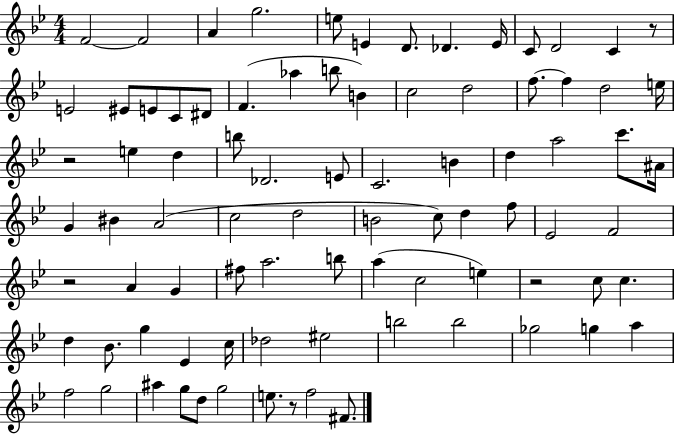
X:1
T:
M:4/4
L:1/8
K:Bb
F4- F4 | A2 g6 | =e =E2 D3/2 _D3 =E/2 | C D4 C2 z |
=E4 ^E =E C ^D | (F3 _a2 =b =B2) | c4 d4 | f3/2- f2 d4 =e/2 |
z4 =e2 d2 | =b _D6 =E | C6 =B2 | d2 a4 c'3/2 ^A/2 |
G2 ^B2 (A4 | c4 d4 | =B4 c) d2 f | E4 F4 |
z4 A2 G2 | ^f a6 =b | (a2 c4 =e2) | z4 c c3 |
d2 B3/2 g2 E2 c/2 | _d4 ^e4 | =b4 =b4 | _g4 =g2 a2 |
f4 g4 | ^a2 g d g4 | =e3/2 z f4 ^F3/2 |]